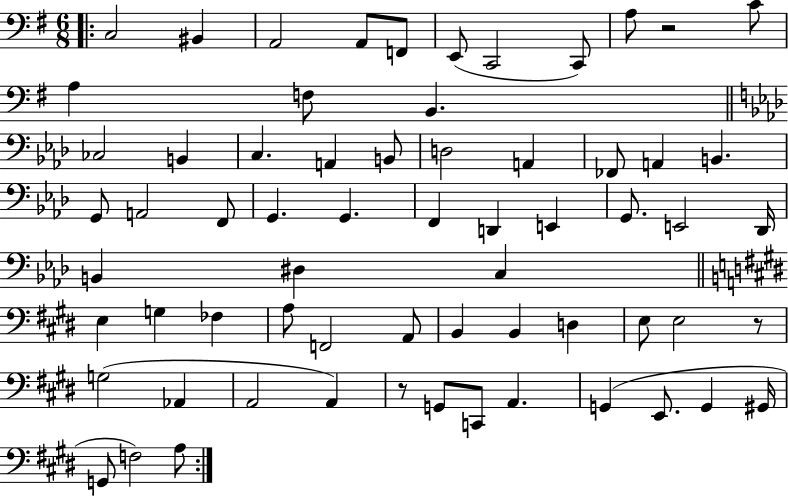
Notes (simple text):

C3/h B#2/q A2/h A2/e F2/e E2/e C2/h C2/e A3/e R/h C4/e A3/q F3/e B2/q. Cb3/h B2/q C3/q. A2/q B2/e D3/h A2/q Fb2/e A2/q B2/q. G2/e A2/h F2/e G2/q. G2/q. F2/q D2/q E2/q G2/e. E2/h Db2/s B2/q D#3/q C3/q E3/q G3/q Fb3/q A3/e F2/h A2/e B2/q B2/q D3/q E3/e E3/h R/e G3/h Ab2/q A2/h A2/q R/e G2/e C2/e A2/q. G2/q E2/e. G2/q G#2/s G2/e F3/h A3/e